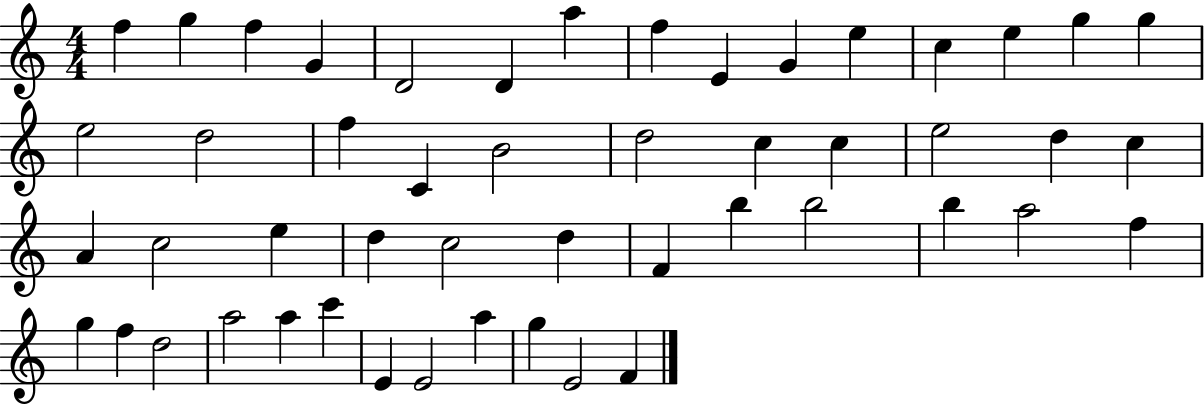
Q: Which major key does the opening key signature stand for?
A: C major